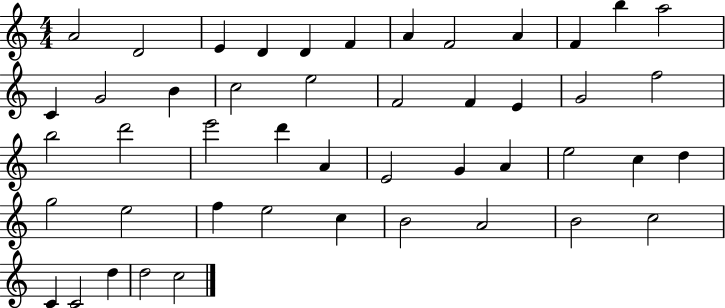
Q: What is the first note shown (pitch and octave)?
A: A4